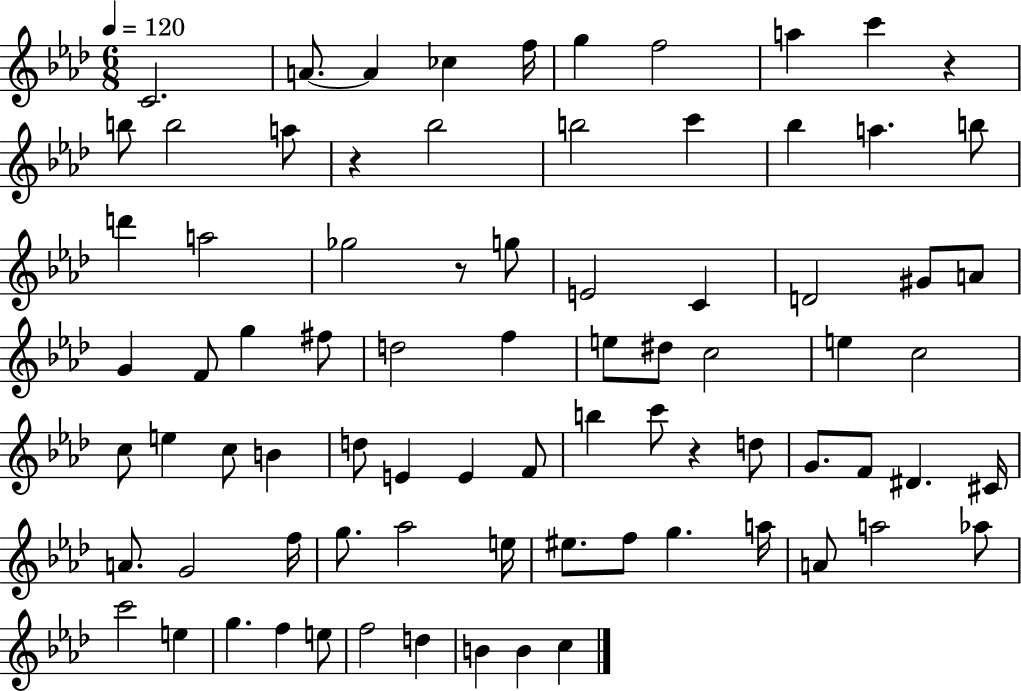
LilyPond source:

{
  \clef treble
  \numericTimeSignature
  \time 6/8
  \key aes \major
  \tempo 4 = 120
  c'2. | a'8.~ a'4 ces''4 f''16 | g''4 f''2 | a''4 c'''4 r4 | \break b''8 b''2 a''8 | r4 bes''2 | b''2 c'''4 | bes''4 a''4. b''8 | \break d'''4 a''2 | ges''2 r8 g''8 | e'2 c'4 | d'2 gis'8 a'8 | \break g'4 f'8 g''4 fis''8 | d''2 f''4 | e''8 dis''8 c''2 | e''4 c''2 | \break c''8 e''4 c''8 b'4 | d''8 e'4 e'4 f'8 | b''4 c'''8 r4 d''8 | g'8. f'8 dis'4. cis'16 | \break a'8. g'2 f''16 | g''8. aes''2 e''16 | eis''8. f''8 g''4. a''16 | a'8 a''2 aes''8 | \break c'''2 e''4 | g''4. f''4 e''8 | f''2 d''4 | b'4 b'4 c''4 | \break \bar "|."
}